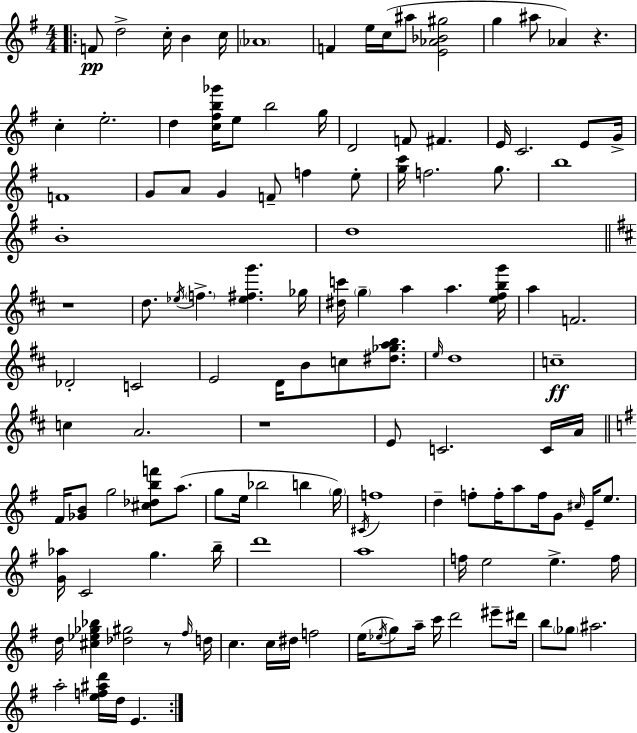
X:1
T:
M:4/4
L:1/8
K:Em
|: !pp!=F !accent!d4 .c/2 B2 c/2 | _A8 | =F2 e/2 (c/2 ^a [E_A_B^g]4 | g2 ^a _A2) z3 |
.c2 .e6 | d2 [cfb_g']/2 e b4 =g/2 | D4 =F ^F3 | E/2 C6 E !accent!G/2 |
=F8 | G A G2 !tenuto!=F =f2 .e | [gc']/2 =f6 g3/2 | b8 |
.B8 | d8 ||
K:Bm
z8 | d3/2 {/_e/2} !accent!=f3 [_e^fg']3 _g/2 | [^d=c']/2 !tenuto!g2 a2 a3 [efbg']/2 | a2 =F6 |
._D4 =C4 | E4 D/2 B =c [^d_gab]3/2 | {e/2} d8 | !ff!!tenuto!=c8 |
=c2 A6 | z8 | E =C6 =C/2 A/2 ||
K:Em
F/2 [_GB] =g4 [^c_db=f'] (a3/2 | g e/2 _b4 =b2 g/2) | {/^C/2} =f8 | !tenuto!d2 .=f .=f/2 a =f/2 G {^c/2} !tenuto!E/2 e3/2 |
[G_a]/2 C4 g3 !tenuto!b/2 | d'8 | a8 | =f/2 e4 !accent!e3 =f/2 |
d/2 [^c_e_g_b]2 [_d^g]4 z {f/2} =d/2 | c3 c/2 ^d/2 =f4 | (e/2 {/_e/2} g) !tenuto!a/2 c'/2 d'4 !tenuto!^e' ^d'/2 | b _g ^a6 |
.a4 [e=f^ad']/2 d/2 E3 :|